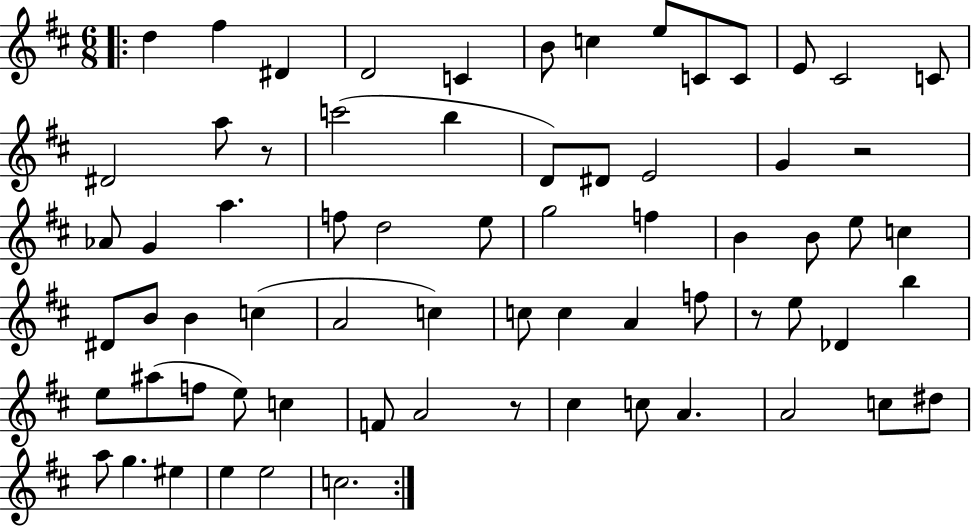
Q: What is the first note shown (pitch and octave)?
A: D5